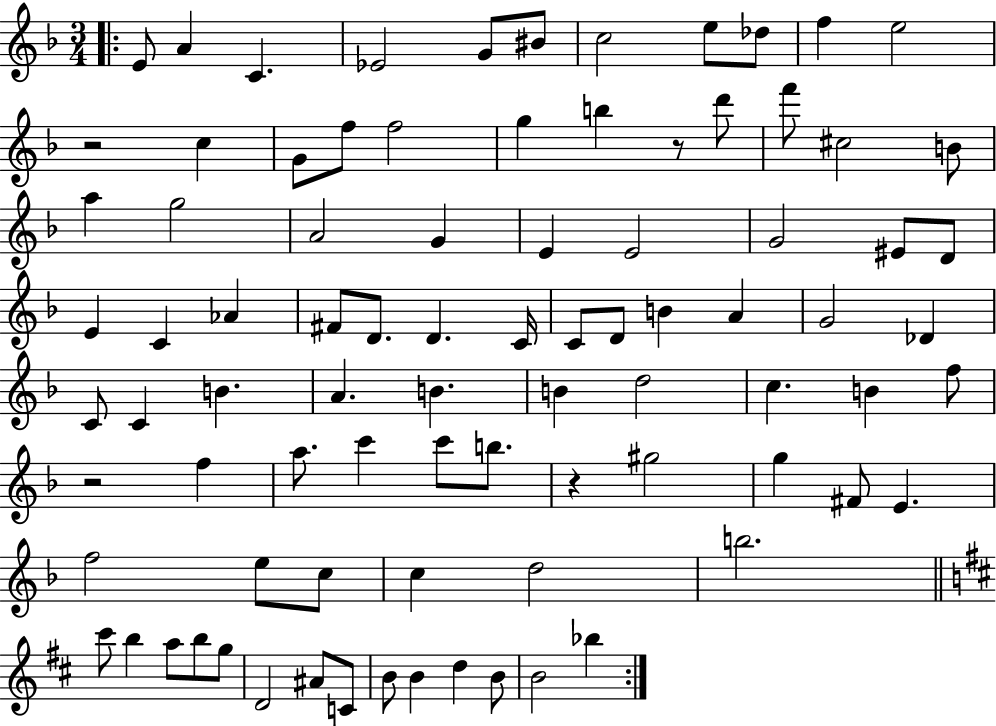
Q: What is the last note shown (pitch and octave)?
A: Bb5